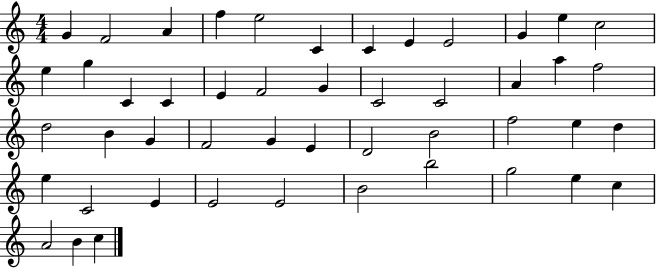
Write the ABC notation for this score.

X:1
T:
M:4/4
L:1/8
K:C
G2 F4 A2 | f2 e4 C2 | C2 E2 E4 | G2 e2 c4 |
e2 g2 C2 C2 | E2 F4 G2 | C4 C4 | A2 a2 f4 |
d4 B2 G2 | F4 G2 E2 | D4 B4 | f4 e2 d2 |
e2 C4 E2 | E4 E4 | B4 b4 | g4 e2 c2 |
A4 B2 c2 |]